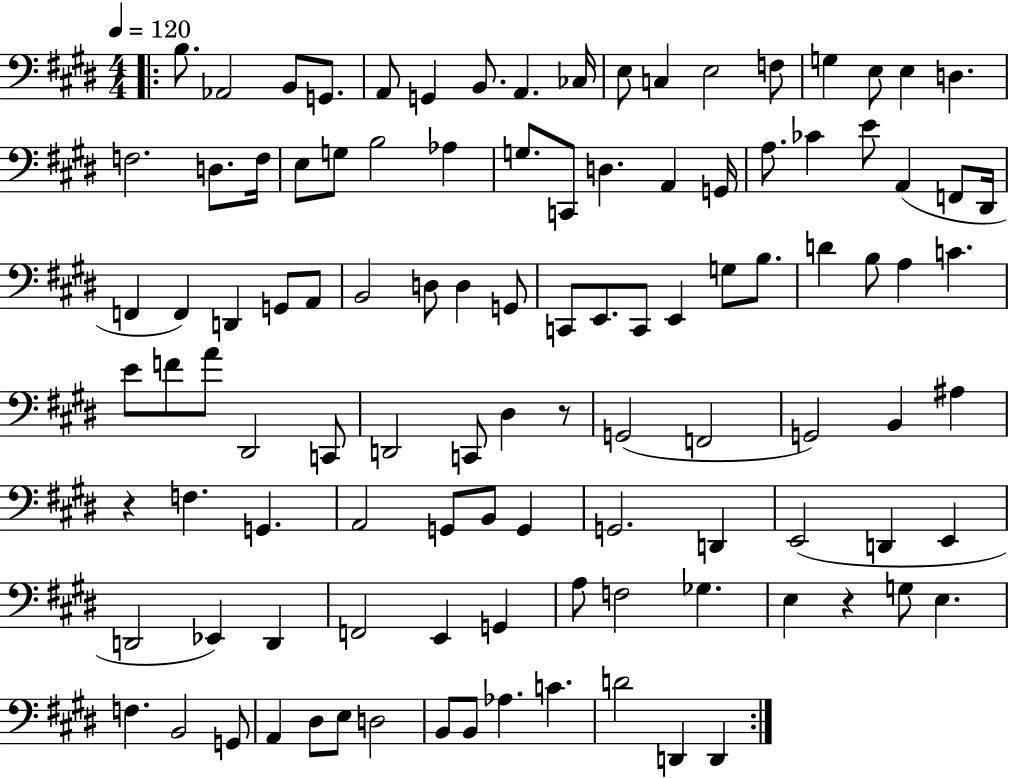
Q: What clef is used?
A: bass